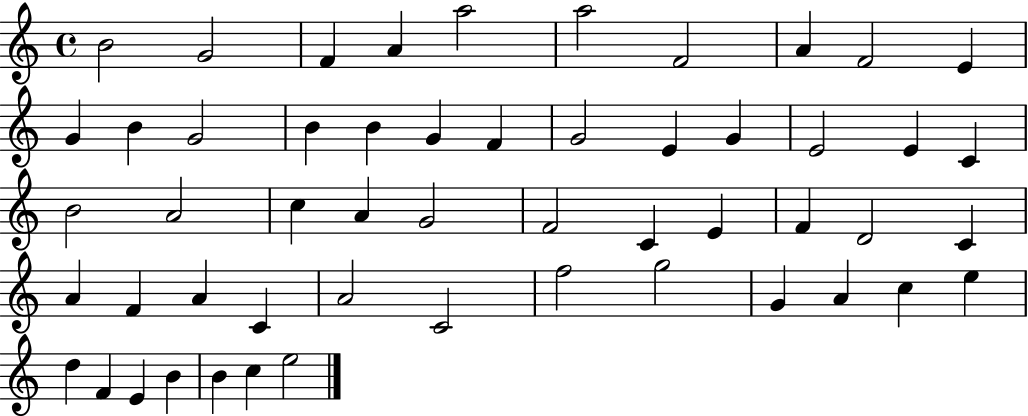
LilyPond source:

{
  \clef treble
  \time 4/4
  \defaultTimeSignature
  \key c \major
  b'2 g'2 | f'4 a'4 a''2 | a''2 f'2 | a'4 f'2 e'4 | \break g'4 b'4 g'2 | b'4 b'4 g'4 f'4 | g'2 e'4 g'4 | e'2 e'4 c'4 | \break b'2 a'2 | c''4 a'4 g'2 | f'2 c'4 e'4 | f'4 d'2 c'4 | \break a'4 f'4 a'4 c'4 | a'2 c'2 | f''2 g''2 | g'4 a'4 c''4 e''4 | \break d''4 f'4 e'4 b'4 | b'4 c''4 e''2 | \bar "|."
}